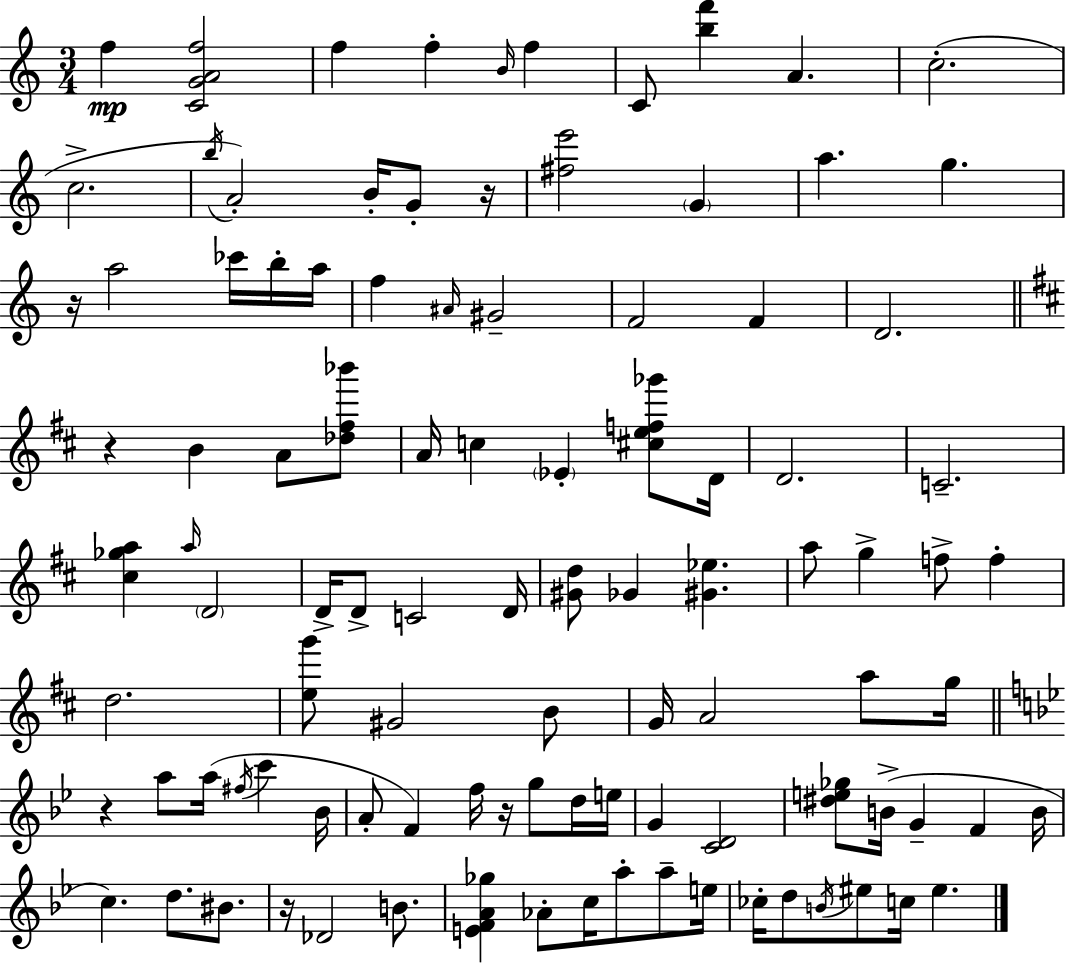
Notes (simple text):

F5/q [C4,G4,A4,F5]/h F5/q F5/q {B4/s} F5/q C4/e [B5,F6]/q A4/q. C5/h. C5/h. {B5/s} A4/h B4/s G4/e R/s [F#5,E6]/h G4/q A5/q. G5/q. R/s A5/h Cb6/s B5/s A5/s F5/q {A#4/s} G#4/h F4/h F4/q D4/h. R/q B4/q A4/e [Db5,F#5,Bb6]/e A4/s C5/q Eb4/q [C#5,E5,F5,Gb6]/e D4/s D4/h. C4/h. [C#5,Gb5,A5]/q {A5/s} D4/h D4/s D4/e C4/h D4/s [G#4,D5]/e Gb4/q [G#4,Eb5]/q. A5/e G5/q F5/e F5/q D5/h. [E5,G6]/e G#4/h B4/e G4/s A4/h A5/e G5/s R/q A5/e A5/s {F#5/s} C6/q Bb4/s A4/e F4/q F5/s R/s G5/e D5/s E5/s G4/q [C4,D4]/h [D#5,E5,Gb5]/e B4/s G4/q F4/q B4/s C5/q. D5/e. B#4/e. R/s Db4/h B4/e. [E4,F4,A4,Gb5]/q Ab4/e C5/s A5/e A5/e E5/s Cb5/s D5/e {B4/s} E#5/e C5/s E#5/q.